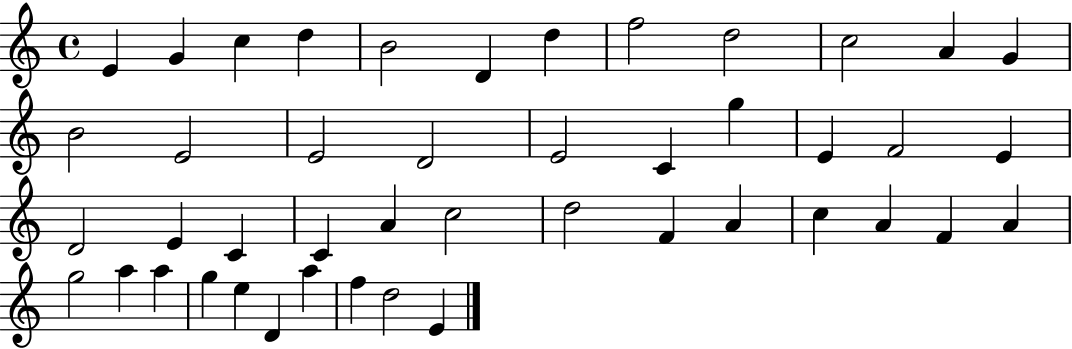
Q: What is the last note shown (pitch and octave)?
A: E4